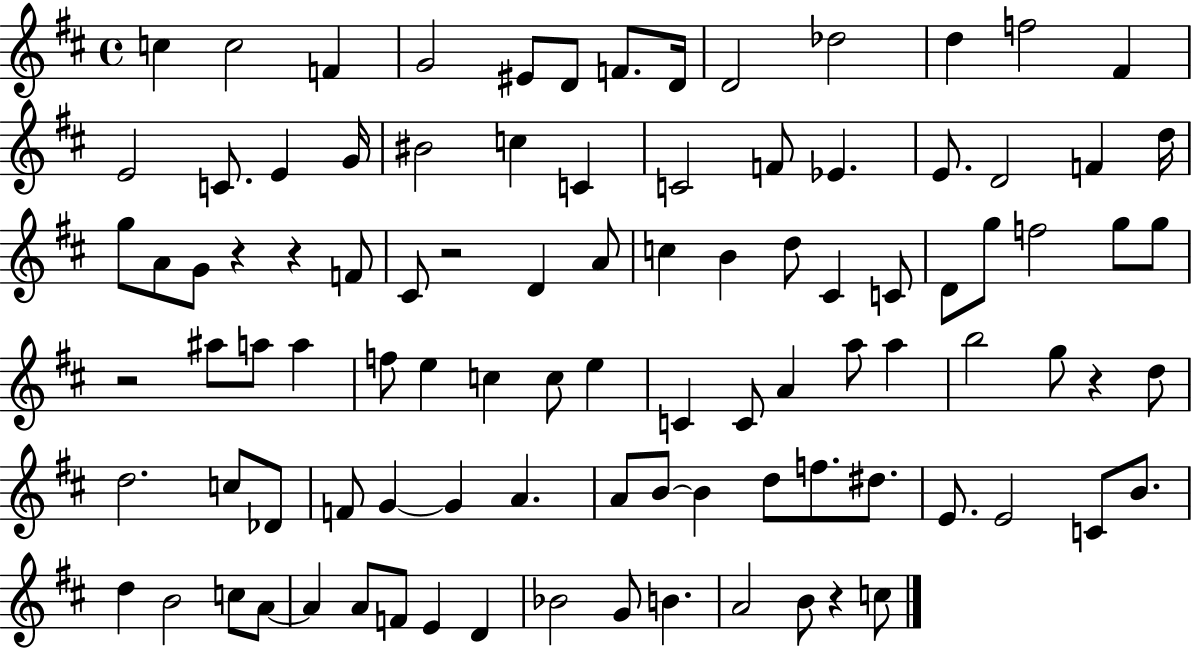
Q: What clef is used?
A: treble